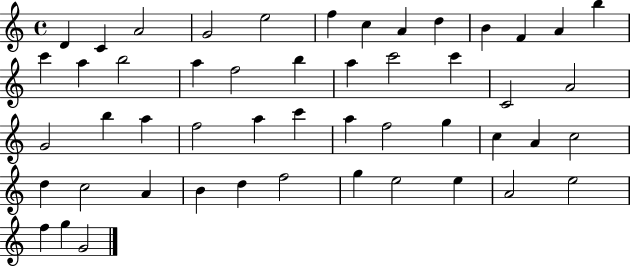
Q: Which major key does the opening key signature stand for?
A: C major